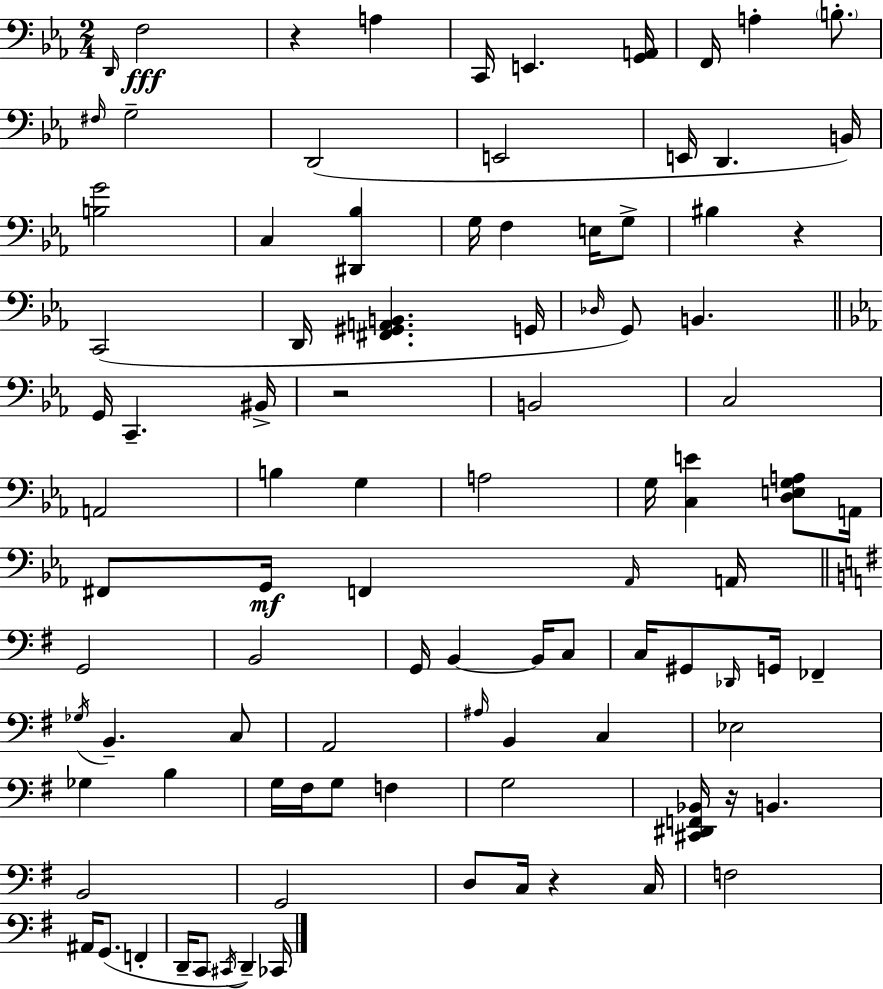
{
  \clef bass
  \numericTimeSignature
  \time 2/4
  \key c \minor
  \grace { d,16 }\fff f2 | r4 a4 | c,16 e,4. <g, a,>16 | f,16 a4-. \parenthesize b8.-. | \break \grace { fis16 } g2-- | d,2( | e,2 | e,16 d,4. b,16) | \break <b g'>2 | c4 <dis, bes>4 | g16 f4 e16 g8-> | bis4 r4 | \break c,2( | d,16 <fis, gis, a, b,>4. g,16 | \grace { des16 } g,8) b,4. | \bar "||" \break \key ees \major g,16 c,4.-- bis,16-> | r2 | b,2 | c2 | \break a,2 | b4 g4 | a2 | g16 <c e'>4 <d e g a>8 a,16 | \break fis,8 g,16\mf f,4 \grace { aes,16 } a,16 | \bar "||" \break \key g \major g,2 | b,2 | g,16 b,4~ b,16 c8 | c16 gis,8 \grace { des,16 } g,16 fes,4-- | \break \acciaccatura { ges16 } b,4.-- c8 | a,2 | \grace { ais16 } b,4 c4 | ees2 | \break ges4 b4 | g16 fis16 g8 f4 | g2 | <cis, dis, f, bes,>16 r16 b,4. | \break b,2 | g,2 | d8 c16 r4 c16 | f2 | \break ais,16 g,8.( f,4-. | d,16-- c,8 \acciaccatura { cis,16 }) d,4-- ces,16 | \bar "|."
}